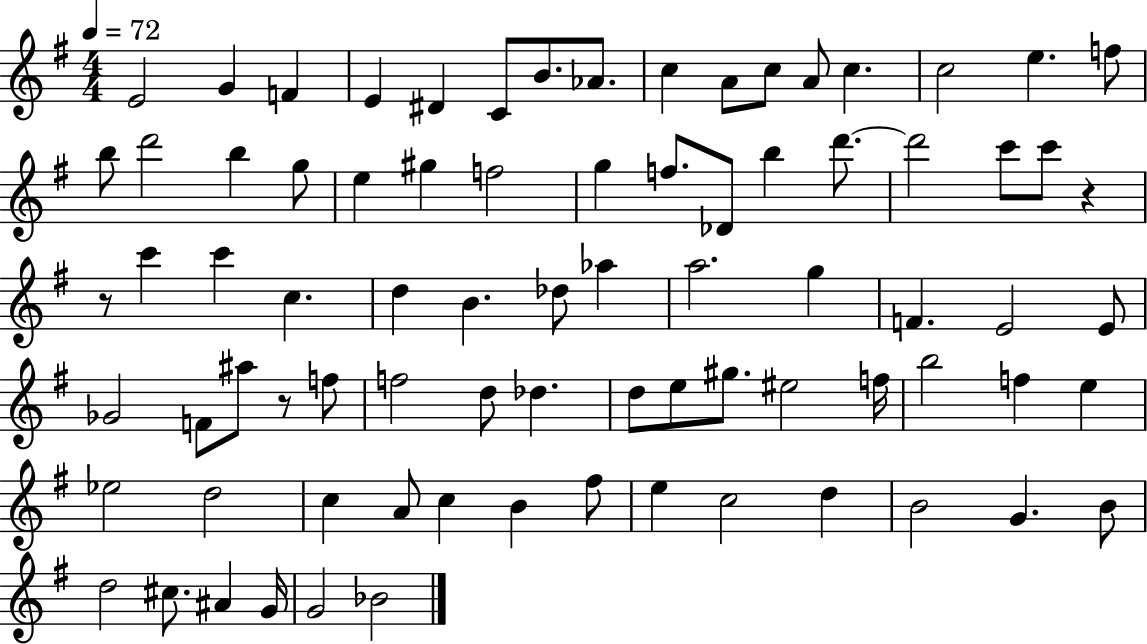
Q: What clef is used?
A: treble